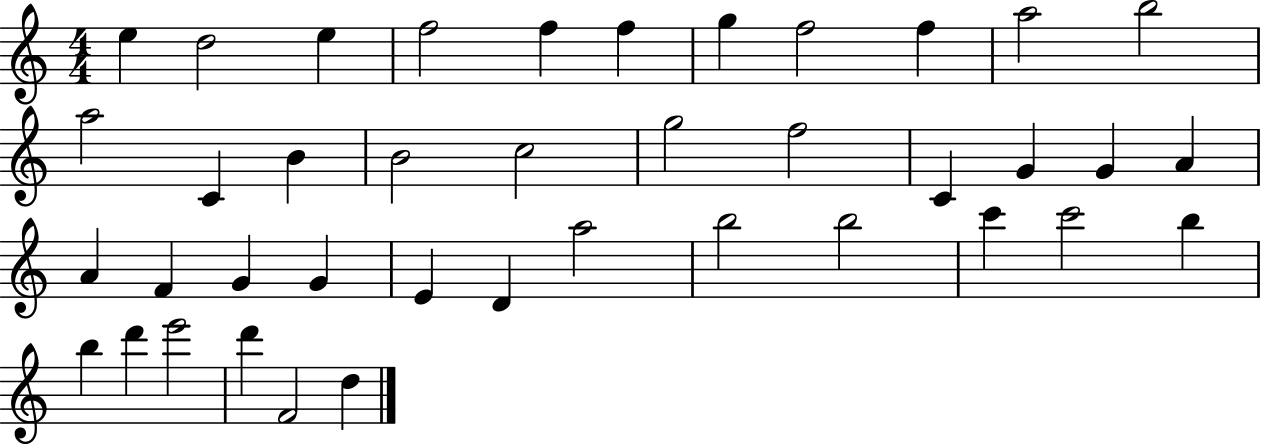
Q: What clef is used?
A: treble